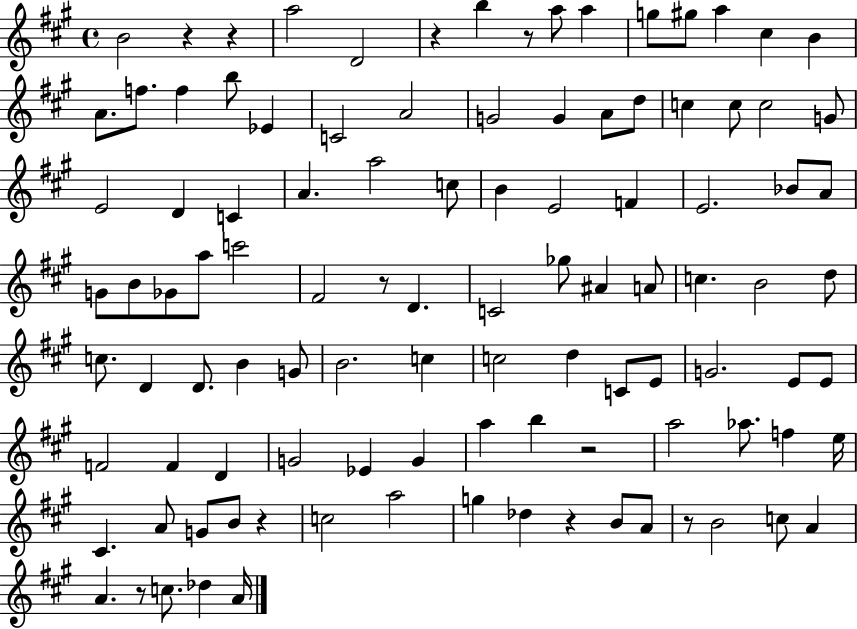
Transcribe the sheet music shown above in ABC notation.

X:1
T:
M:C
L:1/8
K:A
B4 z2 z2 | a4 D4 | z2 b2 z a a2 | =g ^g a2 c2 B2 |
A3/2 =f3/2 =f2 b _E2 | =C4 A4 | =G4 =G2 A d | =c2 =c =c4 =G |
E4 D2 =C2 | A3 a4 =c | B2 E4 =F2 | E6 _B A |
=G B _G a =c'4 | F4 z D3 | =C4 _g ^A2 =A | =c3 B4 d |
=c3/2 D2 D3/2 B2 =G | B6 =c2 | =c4 d2 =C E | =G6 E E |
=F4 =F2 D2 | =G4 _E2 =G2 | a2 b2 z4 | a4 _a3/2 =f2 e/2 |
C3 A =G B z2 | =c4 a4 | =g2 _d2 z2 B A | z B4 =c A2 |
A3 z =c3/2 _d2 A/2 |]